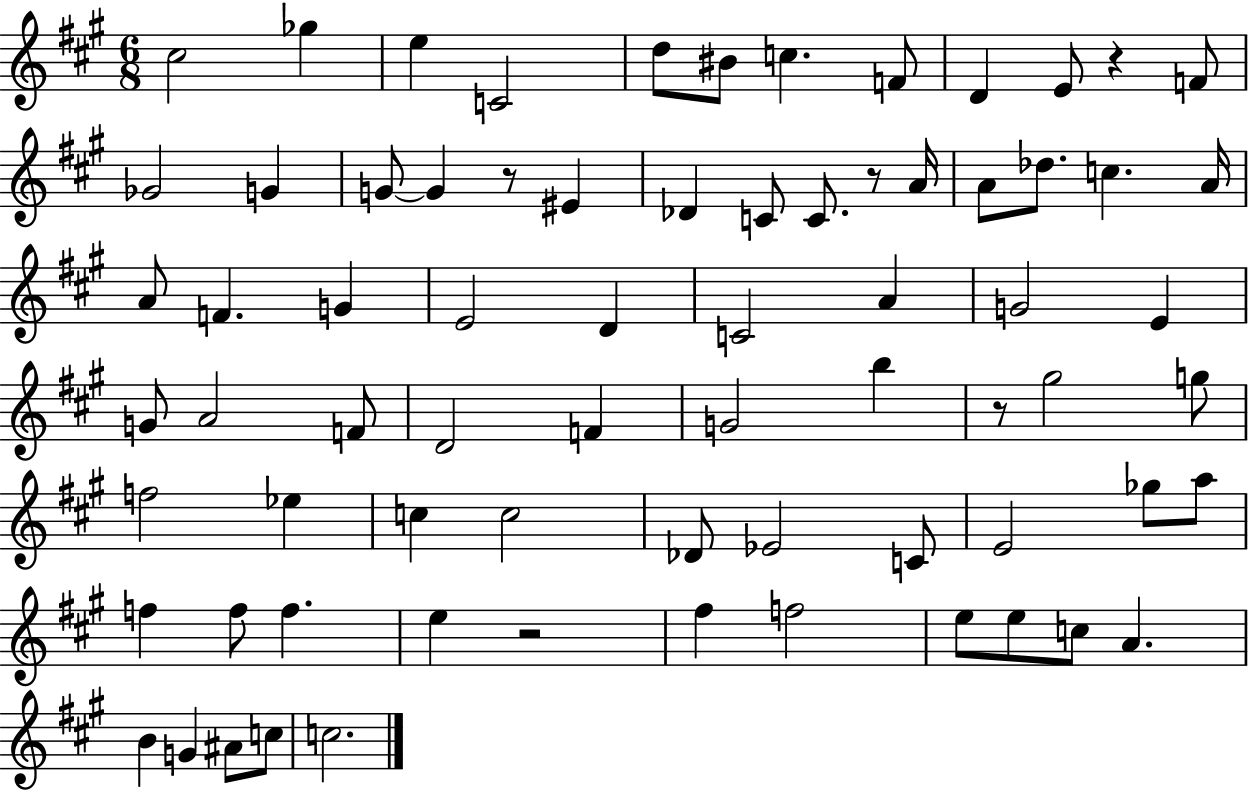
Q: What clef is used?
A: treble